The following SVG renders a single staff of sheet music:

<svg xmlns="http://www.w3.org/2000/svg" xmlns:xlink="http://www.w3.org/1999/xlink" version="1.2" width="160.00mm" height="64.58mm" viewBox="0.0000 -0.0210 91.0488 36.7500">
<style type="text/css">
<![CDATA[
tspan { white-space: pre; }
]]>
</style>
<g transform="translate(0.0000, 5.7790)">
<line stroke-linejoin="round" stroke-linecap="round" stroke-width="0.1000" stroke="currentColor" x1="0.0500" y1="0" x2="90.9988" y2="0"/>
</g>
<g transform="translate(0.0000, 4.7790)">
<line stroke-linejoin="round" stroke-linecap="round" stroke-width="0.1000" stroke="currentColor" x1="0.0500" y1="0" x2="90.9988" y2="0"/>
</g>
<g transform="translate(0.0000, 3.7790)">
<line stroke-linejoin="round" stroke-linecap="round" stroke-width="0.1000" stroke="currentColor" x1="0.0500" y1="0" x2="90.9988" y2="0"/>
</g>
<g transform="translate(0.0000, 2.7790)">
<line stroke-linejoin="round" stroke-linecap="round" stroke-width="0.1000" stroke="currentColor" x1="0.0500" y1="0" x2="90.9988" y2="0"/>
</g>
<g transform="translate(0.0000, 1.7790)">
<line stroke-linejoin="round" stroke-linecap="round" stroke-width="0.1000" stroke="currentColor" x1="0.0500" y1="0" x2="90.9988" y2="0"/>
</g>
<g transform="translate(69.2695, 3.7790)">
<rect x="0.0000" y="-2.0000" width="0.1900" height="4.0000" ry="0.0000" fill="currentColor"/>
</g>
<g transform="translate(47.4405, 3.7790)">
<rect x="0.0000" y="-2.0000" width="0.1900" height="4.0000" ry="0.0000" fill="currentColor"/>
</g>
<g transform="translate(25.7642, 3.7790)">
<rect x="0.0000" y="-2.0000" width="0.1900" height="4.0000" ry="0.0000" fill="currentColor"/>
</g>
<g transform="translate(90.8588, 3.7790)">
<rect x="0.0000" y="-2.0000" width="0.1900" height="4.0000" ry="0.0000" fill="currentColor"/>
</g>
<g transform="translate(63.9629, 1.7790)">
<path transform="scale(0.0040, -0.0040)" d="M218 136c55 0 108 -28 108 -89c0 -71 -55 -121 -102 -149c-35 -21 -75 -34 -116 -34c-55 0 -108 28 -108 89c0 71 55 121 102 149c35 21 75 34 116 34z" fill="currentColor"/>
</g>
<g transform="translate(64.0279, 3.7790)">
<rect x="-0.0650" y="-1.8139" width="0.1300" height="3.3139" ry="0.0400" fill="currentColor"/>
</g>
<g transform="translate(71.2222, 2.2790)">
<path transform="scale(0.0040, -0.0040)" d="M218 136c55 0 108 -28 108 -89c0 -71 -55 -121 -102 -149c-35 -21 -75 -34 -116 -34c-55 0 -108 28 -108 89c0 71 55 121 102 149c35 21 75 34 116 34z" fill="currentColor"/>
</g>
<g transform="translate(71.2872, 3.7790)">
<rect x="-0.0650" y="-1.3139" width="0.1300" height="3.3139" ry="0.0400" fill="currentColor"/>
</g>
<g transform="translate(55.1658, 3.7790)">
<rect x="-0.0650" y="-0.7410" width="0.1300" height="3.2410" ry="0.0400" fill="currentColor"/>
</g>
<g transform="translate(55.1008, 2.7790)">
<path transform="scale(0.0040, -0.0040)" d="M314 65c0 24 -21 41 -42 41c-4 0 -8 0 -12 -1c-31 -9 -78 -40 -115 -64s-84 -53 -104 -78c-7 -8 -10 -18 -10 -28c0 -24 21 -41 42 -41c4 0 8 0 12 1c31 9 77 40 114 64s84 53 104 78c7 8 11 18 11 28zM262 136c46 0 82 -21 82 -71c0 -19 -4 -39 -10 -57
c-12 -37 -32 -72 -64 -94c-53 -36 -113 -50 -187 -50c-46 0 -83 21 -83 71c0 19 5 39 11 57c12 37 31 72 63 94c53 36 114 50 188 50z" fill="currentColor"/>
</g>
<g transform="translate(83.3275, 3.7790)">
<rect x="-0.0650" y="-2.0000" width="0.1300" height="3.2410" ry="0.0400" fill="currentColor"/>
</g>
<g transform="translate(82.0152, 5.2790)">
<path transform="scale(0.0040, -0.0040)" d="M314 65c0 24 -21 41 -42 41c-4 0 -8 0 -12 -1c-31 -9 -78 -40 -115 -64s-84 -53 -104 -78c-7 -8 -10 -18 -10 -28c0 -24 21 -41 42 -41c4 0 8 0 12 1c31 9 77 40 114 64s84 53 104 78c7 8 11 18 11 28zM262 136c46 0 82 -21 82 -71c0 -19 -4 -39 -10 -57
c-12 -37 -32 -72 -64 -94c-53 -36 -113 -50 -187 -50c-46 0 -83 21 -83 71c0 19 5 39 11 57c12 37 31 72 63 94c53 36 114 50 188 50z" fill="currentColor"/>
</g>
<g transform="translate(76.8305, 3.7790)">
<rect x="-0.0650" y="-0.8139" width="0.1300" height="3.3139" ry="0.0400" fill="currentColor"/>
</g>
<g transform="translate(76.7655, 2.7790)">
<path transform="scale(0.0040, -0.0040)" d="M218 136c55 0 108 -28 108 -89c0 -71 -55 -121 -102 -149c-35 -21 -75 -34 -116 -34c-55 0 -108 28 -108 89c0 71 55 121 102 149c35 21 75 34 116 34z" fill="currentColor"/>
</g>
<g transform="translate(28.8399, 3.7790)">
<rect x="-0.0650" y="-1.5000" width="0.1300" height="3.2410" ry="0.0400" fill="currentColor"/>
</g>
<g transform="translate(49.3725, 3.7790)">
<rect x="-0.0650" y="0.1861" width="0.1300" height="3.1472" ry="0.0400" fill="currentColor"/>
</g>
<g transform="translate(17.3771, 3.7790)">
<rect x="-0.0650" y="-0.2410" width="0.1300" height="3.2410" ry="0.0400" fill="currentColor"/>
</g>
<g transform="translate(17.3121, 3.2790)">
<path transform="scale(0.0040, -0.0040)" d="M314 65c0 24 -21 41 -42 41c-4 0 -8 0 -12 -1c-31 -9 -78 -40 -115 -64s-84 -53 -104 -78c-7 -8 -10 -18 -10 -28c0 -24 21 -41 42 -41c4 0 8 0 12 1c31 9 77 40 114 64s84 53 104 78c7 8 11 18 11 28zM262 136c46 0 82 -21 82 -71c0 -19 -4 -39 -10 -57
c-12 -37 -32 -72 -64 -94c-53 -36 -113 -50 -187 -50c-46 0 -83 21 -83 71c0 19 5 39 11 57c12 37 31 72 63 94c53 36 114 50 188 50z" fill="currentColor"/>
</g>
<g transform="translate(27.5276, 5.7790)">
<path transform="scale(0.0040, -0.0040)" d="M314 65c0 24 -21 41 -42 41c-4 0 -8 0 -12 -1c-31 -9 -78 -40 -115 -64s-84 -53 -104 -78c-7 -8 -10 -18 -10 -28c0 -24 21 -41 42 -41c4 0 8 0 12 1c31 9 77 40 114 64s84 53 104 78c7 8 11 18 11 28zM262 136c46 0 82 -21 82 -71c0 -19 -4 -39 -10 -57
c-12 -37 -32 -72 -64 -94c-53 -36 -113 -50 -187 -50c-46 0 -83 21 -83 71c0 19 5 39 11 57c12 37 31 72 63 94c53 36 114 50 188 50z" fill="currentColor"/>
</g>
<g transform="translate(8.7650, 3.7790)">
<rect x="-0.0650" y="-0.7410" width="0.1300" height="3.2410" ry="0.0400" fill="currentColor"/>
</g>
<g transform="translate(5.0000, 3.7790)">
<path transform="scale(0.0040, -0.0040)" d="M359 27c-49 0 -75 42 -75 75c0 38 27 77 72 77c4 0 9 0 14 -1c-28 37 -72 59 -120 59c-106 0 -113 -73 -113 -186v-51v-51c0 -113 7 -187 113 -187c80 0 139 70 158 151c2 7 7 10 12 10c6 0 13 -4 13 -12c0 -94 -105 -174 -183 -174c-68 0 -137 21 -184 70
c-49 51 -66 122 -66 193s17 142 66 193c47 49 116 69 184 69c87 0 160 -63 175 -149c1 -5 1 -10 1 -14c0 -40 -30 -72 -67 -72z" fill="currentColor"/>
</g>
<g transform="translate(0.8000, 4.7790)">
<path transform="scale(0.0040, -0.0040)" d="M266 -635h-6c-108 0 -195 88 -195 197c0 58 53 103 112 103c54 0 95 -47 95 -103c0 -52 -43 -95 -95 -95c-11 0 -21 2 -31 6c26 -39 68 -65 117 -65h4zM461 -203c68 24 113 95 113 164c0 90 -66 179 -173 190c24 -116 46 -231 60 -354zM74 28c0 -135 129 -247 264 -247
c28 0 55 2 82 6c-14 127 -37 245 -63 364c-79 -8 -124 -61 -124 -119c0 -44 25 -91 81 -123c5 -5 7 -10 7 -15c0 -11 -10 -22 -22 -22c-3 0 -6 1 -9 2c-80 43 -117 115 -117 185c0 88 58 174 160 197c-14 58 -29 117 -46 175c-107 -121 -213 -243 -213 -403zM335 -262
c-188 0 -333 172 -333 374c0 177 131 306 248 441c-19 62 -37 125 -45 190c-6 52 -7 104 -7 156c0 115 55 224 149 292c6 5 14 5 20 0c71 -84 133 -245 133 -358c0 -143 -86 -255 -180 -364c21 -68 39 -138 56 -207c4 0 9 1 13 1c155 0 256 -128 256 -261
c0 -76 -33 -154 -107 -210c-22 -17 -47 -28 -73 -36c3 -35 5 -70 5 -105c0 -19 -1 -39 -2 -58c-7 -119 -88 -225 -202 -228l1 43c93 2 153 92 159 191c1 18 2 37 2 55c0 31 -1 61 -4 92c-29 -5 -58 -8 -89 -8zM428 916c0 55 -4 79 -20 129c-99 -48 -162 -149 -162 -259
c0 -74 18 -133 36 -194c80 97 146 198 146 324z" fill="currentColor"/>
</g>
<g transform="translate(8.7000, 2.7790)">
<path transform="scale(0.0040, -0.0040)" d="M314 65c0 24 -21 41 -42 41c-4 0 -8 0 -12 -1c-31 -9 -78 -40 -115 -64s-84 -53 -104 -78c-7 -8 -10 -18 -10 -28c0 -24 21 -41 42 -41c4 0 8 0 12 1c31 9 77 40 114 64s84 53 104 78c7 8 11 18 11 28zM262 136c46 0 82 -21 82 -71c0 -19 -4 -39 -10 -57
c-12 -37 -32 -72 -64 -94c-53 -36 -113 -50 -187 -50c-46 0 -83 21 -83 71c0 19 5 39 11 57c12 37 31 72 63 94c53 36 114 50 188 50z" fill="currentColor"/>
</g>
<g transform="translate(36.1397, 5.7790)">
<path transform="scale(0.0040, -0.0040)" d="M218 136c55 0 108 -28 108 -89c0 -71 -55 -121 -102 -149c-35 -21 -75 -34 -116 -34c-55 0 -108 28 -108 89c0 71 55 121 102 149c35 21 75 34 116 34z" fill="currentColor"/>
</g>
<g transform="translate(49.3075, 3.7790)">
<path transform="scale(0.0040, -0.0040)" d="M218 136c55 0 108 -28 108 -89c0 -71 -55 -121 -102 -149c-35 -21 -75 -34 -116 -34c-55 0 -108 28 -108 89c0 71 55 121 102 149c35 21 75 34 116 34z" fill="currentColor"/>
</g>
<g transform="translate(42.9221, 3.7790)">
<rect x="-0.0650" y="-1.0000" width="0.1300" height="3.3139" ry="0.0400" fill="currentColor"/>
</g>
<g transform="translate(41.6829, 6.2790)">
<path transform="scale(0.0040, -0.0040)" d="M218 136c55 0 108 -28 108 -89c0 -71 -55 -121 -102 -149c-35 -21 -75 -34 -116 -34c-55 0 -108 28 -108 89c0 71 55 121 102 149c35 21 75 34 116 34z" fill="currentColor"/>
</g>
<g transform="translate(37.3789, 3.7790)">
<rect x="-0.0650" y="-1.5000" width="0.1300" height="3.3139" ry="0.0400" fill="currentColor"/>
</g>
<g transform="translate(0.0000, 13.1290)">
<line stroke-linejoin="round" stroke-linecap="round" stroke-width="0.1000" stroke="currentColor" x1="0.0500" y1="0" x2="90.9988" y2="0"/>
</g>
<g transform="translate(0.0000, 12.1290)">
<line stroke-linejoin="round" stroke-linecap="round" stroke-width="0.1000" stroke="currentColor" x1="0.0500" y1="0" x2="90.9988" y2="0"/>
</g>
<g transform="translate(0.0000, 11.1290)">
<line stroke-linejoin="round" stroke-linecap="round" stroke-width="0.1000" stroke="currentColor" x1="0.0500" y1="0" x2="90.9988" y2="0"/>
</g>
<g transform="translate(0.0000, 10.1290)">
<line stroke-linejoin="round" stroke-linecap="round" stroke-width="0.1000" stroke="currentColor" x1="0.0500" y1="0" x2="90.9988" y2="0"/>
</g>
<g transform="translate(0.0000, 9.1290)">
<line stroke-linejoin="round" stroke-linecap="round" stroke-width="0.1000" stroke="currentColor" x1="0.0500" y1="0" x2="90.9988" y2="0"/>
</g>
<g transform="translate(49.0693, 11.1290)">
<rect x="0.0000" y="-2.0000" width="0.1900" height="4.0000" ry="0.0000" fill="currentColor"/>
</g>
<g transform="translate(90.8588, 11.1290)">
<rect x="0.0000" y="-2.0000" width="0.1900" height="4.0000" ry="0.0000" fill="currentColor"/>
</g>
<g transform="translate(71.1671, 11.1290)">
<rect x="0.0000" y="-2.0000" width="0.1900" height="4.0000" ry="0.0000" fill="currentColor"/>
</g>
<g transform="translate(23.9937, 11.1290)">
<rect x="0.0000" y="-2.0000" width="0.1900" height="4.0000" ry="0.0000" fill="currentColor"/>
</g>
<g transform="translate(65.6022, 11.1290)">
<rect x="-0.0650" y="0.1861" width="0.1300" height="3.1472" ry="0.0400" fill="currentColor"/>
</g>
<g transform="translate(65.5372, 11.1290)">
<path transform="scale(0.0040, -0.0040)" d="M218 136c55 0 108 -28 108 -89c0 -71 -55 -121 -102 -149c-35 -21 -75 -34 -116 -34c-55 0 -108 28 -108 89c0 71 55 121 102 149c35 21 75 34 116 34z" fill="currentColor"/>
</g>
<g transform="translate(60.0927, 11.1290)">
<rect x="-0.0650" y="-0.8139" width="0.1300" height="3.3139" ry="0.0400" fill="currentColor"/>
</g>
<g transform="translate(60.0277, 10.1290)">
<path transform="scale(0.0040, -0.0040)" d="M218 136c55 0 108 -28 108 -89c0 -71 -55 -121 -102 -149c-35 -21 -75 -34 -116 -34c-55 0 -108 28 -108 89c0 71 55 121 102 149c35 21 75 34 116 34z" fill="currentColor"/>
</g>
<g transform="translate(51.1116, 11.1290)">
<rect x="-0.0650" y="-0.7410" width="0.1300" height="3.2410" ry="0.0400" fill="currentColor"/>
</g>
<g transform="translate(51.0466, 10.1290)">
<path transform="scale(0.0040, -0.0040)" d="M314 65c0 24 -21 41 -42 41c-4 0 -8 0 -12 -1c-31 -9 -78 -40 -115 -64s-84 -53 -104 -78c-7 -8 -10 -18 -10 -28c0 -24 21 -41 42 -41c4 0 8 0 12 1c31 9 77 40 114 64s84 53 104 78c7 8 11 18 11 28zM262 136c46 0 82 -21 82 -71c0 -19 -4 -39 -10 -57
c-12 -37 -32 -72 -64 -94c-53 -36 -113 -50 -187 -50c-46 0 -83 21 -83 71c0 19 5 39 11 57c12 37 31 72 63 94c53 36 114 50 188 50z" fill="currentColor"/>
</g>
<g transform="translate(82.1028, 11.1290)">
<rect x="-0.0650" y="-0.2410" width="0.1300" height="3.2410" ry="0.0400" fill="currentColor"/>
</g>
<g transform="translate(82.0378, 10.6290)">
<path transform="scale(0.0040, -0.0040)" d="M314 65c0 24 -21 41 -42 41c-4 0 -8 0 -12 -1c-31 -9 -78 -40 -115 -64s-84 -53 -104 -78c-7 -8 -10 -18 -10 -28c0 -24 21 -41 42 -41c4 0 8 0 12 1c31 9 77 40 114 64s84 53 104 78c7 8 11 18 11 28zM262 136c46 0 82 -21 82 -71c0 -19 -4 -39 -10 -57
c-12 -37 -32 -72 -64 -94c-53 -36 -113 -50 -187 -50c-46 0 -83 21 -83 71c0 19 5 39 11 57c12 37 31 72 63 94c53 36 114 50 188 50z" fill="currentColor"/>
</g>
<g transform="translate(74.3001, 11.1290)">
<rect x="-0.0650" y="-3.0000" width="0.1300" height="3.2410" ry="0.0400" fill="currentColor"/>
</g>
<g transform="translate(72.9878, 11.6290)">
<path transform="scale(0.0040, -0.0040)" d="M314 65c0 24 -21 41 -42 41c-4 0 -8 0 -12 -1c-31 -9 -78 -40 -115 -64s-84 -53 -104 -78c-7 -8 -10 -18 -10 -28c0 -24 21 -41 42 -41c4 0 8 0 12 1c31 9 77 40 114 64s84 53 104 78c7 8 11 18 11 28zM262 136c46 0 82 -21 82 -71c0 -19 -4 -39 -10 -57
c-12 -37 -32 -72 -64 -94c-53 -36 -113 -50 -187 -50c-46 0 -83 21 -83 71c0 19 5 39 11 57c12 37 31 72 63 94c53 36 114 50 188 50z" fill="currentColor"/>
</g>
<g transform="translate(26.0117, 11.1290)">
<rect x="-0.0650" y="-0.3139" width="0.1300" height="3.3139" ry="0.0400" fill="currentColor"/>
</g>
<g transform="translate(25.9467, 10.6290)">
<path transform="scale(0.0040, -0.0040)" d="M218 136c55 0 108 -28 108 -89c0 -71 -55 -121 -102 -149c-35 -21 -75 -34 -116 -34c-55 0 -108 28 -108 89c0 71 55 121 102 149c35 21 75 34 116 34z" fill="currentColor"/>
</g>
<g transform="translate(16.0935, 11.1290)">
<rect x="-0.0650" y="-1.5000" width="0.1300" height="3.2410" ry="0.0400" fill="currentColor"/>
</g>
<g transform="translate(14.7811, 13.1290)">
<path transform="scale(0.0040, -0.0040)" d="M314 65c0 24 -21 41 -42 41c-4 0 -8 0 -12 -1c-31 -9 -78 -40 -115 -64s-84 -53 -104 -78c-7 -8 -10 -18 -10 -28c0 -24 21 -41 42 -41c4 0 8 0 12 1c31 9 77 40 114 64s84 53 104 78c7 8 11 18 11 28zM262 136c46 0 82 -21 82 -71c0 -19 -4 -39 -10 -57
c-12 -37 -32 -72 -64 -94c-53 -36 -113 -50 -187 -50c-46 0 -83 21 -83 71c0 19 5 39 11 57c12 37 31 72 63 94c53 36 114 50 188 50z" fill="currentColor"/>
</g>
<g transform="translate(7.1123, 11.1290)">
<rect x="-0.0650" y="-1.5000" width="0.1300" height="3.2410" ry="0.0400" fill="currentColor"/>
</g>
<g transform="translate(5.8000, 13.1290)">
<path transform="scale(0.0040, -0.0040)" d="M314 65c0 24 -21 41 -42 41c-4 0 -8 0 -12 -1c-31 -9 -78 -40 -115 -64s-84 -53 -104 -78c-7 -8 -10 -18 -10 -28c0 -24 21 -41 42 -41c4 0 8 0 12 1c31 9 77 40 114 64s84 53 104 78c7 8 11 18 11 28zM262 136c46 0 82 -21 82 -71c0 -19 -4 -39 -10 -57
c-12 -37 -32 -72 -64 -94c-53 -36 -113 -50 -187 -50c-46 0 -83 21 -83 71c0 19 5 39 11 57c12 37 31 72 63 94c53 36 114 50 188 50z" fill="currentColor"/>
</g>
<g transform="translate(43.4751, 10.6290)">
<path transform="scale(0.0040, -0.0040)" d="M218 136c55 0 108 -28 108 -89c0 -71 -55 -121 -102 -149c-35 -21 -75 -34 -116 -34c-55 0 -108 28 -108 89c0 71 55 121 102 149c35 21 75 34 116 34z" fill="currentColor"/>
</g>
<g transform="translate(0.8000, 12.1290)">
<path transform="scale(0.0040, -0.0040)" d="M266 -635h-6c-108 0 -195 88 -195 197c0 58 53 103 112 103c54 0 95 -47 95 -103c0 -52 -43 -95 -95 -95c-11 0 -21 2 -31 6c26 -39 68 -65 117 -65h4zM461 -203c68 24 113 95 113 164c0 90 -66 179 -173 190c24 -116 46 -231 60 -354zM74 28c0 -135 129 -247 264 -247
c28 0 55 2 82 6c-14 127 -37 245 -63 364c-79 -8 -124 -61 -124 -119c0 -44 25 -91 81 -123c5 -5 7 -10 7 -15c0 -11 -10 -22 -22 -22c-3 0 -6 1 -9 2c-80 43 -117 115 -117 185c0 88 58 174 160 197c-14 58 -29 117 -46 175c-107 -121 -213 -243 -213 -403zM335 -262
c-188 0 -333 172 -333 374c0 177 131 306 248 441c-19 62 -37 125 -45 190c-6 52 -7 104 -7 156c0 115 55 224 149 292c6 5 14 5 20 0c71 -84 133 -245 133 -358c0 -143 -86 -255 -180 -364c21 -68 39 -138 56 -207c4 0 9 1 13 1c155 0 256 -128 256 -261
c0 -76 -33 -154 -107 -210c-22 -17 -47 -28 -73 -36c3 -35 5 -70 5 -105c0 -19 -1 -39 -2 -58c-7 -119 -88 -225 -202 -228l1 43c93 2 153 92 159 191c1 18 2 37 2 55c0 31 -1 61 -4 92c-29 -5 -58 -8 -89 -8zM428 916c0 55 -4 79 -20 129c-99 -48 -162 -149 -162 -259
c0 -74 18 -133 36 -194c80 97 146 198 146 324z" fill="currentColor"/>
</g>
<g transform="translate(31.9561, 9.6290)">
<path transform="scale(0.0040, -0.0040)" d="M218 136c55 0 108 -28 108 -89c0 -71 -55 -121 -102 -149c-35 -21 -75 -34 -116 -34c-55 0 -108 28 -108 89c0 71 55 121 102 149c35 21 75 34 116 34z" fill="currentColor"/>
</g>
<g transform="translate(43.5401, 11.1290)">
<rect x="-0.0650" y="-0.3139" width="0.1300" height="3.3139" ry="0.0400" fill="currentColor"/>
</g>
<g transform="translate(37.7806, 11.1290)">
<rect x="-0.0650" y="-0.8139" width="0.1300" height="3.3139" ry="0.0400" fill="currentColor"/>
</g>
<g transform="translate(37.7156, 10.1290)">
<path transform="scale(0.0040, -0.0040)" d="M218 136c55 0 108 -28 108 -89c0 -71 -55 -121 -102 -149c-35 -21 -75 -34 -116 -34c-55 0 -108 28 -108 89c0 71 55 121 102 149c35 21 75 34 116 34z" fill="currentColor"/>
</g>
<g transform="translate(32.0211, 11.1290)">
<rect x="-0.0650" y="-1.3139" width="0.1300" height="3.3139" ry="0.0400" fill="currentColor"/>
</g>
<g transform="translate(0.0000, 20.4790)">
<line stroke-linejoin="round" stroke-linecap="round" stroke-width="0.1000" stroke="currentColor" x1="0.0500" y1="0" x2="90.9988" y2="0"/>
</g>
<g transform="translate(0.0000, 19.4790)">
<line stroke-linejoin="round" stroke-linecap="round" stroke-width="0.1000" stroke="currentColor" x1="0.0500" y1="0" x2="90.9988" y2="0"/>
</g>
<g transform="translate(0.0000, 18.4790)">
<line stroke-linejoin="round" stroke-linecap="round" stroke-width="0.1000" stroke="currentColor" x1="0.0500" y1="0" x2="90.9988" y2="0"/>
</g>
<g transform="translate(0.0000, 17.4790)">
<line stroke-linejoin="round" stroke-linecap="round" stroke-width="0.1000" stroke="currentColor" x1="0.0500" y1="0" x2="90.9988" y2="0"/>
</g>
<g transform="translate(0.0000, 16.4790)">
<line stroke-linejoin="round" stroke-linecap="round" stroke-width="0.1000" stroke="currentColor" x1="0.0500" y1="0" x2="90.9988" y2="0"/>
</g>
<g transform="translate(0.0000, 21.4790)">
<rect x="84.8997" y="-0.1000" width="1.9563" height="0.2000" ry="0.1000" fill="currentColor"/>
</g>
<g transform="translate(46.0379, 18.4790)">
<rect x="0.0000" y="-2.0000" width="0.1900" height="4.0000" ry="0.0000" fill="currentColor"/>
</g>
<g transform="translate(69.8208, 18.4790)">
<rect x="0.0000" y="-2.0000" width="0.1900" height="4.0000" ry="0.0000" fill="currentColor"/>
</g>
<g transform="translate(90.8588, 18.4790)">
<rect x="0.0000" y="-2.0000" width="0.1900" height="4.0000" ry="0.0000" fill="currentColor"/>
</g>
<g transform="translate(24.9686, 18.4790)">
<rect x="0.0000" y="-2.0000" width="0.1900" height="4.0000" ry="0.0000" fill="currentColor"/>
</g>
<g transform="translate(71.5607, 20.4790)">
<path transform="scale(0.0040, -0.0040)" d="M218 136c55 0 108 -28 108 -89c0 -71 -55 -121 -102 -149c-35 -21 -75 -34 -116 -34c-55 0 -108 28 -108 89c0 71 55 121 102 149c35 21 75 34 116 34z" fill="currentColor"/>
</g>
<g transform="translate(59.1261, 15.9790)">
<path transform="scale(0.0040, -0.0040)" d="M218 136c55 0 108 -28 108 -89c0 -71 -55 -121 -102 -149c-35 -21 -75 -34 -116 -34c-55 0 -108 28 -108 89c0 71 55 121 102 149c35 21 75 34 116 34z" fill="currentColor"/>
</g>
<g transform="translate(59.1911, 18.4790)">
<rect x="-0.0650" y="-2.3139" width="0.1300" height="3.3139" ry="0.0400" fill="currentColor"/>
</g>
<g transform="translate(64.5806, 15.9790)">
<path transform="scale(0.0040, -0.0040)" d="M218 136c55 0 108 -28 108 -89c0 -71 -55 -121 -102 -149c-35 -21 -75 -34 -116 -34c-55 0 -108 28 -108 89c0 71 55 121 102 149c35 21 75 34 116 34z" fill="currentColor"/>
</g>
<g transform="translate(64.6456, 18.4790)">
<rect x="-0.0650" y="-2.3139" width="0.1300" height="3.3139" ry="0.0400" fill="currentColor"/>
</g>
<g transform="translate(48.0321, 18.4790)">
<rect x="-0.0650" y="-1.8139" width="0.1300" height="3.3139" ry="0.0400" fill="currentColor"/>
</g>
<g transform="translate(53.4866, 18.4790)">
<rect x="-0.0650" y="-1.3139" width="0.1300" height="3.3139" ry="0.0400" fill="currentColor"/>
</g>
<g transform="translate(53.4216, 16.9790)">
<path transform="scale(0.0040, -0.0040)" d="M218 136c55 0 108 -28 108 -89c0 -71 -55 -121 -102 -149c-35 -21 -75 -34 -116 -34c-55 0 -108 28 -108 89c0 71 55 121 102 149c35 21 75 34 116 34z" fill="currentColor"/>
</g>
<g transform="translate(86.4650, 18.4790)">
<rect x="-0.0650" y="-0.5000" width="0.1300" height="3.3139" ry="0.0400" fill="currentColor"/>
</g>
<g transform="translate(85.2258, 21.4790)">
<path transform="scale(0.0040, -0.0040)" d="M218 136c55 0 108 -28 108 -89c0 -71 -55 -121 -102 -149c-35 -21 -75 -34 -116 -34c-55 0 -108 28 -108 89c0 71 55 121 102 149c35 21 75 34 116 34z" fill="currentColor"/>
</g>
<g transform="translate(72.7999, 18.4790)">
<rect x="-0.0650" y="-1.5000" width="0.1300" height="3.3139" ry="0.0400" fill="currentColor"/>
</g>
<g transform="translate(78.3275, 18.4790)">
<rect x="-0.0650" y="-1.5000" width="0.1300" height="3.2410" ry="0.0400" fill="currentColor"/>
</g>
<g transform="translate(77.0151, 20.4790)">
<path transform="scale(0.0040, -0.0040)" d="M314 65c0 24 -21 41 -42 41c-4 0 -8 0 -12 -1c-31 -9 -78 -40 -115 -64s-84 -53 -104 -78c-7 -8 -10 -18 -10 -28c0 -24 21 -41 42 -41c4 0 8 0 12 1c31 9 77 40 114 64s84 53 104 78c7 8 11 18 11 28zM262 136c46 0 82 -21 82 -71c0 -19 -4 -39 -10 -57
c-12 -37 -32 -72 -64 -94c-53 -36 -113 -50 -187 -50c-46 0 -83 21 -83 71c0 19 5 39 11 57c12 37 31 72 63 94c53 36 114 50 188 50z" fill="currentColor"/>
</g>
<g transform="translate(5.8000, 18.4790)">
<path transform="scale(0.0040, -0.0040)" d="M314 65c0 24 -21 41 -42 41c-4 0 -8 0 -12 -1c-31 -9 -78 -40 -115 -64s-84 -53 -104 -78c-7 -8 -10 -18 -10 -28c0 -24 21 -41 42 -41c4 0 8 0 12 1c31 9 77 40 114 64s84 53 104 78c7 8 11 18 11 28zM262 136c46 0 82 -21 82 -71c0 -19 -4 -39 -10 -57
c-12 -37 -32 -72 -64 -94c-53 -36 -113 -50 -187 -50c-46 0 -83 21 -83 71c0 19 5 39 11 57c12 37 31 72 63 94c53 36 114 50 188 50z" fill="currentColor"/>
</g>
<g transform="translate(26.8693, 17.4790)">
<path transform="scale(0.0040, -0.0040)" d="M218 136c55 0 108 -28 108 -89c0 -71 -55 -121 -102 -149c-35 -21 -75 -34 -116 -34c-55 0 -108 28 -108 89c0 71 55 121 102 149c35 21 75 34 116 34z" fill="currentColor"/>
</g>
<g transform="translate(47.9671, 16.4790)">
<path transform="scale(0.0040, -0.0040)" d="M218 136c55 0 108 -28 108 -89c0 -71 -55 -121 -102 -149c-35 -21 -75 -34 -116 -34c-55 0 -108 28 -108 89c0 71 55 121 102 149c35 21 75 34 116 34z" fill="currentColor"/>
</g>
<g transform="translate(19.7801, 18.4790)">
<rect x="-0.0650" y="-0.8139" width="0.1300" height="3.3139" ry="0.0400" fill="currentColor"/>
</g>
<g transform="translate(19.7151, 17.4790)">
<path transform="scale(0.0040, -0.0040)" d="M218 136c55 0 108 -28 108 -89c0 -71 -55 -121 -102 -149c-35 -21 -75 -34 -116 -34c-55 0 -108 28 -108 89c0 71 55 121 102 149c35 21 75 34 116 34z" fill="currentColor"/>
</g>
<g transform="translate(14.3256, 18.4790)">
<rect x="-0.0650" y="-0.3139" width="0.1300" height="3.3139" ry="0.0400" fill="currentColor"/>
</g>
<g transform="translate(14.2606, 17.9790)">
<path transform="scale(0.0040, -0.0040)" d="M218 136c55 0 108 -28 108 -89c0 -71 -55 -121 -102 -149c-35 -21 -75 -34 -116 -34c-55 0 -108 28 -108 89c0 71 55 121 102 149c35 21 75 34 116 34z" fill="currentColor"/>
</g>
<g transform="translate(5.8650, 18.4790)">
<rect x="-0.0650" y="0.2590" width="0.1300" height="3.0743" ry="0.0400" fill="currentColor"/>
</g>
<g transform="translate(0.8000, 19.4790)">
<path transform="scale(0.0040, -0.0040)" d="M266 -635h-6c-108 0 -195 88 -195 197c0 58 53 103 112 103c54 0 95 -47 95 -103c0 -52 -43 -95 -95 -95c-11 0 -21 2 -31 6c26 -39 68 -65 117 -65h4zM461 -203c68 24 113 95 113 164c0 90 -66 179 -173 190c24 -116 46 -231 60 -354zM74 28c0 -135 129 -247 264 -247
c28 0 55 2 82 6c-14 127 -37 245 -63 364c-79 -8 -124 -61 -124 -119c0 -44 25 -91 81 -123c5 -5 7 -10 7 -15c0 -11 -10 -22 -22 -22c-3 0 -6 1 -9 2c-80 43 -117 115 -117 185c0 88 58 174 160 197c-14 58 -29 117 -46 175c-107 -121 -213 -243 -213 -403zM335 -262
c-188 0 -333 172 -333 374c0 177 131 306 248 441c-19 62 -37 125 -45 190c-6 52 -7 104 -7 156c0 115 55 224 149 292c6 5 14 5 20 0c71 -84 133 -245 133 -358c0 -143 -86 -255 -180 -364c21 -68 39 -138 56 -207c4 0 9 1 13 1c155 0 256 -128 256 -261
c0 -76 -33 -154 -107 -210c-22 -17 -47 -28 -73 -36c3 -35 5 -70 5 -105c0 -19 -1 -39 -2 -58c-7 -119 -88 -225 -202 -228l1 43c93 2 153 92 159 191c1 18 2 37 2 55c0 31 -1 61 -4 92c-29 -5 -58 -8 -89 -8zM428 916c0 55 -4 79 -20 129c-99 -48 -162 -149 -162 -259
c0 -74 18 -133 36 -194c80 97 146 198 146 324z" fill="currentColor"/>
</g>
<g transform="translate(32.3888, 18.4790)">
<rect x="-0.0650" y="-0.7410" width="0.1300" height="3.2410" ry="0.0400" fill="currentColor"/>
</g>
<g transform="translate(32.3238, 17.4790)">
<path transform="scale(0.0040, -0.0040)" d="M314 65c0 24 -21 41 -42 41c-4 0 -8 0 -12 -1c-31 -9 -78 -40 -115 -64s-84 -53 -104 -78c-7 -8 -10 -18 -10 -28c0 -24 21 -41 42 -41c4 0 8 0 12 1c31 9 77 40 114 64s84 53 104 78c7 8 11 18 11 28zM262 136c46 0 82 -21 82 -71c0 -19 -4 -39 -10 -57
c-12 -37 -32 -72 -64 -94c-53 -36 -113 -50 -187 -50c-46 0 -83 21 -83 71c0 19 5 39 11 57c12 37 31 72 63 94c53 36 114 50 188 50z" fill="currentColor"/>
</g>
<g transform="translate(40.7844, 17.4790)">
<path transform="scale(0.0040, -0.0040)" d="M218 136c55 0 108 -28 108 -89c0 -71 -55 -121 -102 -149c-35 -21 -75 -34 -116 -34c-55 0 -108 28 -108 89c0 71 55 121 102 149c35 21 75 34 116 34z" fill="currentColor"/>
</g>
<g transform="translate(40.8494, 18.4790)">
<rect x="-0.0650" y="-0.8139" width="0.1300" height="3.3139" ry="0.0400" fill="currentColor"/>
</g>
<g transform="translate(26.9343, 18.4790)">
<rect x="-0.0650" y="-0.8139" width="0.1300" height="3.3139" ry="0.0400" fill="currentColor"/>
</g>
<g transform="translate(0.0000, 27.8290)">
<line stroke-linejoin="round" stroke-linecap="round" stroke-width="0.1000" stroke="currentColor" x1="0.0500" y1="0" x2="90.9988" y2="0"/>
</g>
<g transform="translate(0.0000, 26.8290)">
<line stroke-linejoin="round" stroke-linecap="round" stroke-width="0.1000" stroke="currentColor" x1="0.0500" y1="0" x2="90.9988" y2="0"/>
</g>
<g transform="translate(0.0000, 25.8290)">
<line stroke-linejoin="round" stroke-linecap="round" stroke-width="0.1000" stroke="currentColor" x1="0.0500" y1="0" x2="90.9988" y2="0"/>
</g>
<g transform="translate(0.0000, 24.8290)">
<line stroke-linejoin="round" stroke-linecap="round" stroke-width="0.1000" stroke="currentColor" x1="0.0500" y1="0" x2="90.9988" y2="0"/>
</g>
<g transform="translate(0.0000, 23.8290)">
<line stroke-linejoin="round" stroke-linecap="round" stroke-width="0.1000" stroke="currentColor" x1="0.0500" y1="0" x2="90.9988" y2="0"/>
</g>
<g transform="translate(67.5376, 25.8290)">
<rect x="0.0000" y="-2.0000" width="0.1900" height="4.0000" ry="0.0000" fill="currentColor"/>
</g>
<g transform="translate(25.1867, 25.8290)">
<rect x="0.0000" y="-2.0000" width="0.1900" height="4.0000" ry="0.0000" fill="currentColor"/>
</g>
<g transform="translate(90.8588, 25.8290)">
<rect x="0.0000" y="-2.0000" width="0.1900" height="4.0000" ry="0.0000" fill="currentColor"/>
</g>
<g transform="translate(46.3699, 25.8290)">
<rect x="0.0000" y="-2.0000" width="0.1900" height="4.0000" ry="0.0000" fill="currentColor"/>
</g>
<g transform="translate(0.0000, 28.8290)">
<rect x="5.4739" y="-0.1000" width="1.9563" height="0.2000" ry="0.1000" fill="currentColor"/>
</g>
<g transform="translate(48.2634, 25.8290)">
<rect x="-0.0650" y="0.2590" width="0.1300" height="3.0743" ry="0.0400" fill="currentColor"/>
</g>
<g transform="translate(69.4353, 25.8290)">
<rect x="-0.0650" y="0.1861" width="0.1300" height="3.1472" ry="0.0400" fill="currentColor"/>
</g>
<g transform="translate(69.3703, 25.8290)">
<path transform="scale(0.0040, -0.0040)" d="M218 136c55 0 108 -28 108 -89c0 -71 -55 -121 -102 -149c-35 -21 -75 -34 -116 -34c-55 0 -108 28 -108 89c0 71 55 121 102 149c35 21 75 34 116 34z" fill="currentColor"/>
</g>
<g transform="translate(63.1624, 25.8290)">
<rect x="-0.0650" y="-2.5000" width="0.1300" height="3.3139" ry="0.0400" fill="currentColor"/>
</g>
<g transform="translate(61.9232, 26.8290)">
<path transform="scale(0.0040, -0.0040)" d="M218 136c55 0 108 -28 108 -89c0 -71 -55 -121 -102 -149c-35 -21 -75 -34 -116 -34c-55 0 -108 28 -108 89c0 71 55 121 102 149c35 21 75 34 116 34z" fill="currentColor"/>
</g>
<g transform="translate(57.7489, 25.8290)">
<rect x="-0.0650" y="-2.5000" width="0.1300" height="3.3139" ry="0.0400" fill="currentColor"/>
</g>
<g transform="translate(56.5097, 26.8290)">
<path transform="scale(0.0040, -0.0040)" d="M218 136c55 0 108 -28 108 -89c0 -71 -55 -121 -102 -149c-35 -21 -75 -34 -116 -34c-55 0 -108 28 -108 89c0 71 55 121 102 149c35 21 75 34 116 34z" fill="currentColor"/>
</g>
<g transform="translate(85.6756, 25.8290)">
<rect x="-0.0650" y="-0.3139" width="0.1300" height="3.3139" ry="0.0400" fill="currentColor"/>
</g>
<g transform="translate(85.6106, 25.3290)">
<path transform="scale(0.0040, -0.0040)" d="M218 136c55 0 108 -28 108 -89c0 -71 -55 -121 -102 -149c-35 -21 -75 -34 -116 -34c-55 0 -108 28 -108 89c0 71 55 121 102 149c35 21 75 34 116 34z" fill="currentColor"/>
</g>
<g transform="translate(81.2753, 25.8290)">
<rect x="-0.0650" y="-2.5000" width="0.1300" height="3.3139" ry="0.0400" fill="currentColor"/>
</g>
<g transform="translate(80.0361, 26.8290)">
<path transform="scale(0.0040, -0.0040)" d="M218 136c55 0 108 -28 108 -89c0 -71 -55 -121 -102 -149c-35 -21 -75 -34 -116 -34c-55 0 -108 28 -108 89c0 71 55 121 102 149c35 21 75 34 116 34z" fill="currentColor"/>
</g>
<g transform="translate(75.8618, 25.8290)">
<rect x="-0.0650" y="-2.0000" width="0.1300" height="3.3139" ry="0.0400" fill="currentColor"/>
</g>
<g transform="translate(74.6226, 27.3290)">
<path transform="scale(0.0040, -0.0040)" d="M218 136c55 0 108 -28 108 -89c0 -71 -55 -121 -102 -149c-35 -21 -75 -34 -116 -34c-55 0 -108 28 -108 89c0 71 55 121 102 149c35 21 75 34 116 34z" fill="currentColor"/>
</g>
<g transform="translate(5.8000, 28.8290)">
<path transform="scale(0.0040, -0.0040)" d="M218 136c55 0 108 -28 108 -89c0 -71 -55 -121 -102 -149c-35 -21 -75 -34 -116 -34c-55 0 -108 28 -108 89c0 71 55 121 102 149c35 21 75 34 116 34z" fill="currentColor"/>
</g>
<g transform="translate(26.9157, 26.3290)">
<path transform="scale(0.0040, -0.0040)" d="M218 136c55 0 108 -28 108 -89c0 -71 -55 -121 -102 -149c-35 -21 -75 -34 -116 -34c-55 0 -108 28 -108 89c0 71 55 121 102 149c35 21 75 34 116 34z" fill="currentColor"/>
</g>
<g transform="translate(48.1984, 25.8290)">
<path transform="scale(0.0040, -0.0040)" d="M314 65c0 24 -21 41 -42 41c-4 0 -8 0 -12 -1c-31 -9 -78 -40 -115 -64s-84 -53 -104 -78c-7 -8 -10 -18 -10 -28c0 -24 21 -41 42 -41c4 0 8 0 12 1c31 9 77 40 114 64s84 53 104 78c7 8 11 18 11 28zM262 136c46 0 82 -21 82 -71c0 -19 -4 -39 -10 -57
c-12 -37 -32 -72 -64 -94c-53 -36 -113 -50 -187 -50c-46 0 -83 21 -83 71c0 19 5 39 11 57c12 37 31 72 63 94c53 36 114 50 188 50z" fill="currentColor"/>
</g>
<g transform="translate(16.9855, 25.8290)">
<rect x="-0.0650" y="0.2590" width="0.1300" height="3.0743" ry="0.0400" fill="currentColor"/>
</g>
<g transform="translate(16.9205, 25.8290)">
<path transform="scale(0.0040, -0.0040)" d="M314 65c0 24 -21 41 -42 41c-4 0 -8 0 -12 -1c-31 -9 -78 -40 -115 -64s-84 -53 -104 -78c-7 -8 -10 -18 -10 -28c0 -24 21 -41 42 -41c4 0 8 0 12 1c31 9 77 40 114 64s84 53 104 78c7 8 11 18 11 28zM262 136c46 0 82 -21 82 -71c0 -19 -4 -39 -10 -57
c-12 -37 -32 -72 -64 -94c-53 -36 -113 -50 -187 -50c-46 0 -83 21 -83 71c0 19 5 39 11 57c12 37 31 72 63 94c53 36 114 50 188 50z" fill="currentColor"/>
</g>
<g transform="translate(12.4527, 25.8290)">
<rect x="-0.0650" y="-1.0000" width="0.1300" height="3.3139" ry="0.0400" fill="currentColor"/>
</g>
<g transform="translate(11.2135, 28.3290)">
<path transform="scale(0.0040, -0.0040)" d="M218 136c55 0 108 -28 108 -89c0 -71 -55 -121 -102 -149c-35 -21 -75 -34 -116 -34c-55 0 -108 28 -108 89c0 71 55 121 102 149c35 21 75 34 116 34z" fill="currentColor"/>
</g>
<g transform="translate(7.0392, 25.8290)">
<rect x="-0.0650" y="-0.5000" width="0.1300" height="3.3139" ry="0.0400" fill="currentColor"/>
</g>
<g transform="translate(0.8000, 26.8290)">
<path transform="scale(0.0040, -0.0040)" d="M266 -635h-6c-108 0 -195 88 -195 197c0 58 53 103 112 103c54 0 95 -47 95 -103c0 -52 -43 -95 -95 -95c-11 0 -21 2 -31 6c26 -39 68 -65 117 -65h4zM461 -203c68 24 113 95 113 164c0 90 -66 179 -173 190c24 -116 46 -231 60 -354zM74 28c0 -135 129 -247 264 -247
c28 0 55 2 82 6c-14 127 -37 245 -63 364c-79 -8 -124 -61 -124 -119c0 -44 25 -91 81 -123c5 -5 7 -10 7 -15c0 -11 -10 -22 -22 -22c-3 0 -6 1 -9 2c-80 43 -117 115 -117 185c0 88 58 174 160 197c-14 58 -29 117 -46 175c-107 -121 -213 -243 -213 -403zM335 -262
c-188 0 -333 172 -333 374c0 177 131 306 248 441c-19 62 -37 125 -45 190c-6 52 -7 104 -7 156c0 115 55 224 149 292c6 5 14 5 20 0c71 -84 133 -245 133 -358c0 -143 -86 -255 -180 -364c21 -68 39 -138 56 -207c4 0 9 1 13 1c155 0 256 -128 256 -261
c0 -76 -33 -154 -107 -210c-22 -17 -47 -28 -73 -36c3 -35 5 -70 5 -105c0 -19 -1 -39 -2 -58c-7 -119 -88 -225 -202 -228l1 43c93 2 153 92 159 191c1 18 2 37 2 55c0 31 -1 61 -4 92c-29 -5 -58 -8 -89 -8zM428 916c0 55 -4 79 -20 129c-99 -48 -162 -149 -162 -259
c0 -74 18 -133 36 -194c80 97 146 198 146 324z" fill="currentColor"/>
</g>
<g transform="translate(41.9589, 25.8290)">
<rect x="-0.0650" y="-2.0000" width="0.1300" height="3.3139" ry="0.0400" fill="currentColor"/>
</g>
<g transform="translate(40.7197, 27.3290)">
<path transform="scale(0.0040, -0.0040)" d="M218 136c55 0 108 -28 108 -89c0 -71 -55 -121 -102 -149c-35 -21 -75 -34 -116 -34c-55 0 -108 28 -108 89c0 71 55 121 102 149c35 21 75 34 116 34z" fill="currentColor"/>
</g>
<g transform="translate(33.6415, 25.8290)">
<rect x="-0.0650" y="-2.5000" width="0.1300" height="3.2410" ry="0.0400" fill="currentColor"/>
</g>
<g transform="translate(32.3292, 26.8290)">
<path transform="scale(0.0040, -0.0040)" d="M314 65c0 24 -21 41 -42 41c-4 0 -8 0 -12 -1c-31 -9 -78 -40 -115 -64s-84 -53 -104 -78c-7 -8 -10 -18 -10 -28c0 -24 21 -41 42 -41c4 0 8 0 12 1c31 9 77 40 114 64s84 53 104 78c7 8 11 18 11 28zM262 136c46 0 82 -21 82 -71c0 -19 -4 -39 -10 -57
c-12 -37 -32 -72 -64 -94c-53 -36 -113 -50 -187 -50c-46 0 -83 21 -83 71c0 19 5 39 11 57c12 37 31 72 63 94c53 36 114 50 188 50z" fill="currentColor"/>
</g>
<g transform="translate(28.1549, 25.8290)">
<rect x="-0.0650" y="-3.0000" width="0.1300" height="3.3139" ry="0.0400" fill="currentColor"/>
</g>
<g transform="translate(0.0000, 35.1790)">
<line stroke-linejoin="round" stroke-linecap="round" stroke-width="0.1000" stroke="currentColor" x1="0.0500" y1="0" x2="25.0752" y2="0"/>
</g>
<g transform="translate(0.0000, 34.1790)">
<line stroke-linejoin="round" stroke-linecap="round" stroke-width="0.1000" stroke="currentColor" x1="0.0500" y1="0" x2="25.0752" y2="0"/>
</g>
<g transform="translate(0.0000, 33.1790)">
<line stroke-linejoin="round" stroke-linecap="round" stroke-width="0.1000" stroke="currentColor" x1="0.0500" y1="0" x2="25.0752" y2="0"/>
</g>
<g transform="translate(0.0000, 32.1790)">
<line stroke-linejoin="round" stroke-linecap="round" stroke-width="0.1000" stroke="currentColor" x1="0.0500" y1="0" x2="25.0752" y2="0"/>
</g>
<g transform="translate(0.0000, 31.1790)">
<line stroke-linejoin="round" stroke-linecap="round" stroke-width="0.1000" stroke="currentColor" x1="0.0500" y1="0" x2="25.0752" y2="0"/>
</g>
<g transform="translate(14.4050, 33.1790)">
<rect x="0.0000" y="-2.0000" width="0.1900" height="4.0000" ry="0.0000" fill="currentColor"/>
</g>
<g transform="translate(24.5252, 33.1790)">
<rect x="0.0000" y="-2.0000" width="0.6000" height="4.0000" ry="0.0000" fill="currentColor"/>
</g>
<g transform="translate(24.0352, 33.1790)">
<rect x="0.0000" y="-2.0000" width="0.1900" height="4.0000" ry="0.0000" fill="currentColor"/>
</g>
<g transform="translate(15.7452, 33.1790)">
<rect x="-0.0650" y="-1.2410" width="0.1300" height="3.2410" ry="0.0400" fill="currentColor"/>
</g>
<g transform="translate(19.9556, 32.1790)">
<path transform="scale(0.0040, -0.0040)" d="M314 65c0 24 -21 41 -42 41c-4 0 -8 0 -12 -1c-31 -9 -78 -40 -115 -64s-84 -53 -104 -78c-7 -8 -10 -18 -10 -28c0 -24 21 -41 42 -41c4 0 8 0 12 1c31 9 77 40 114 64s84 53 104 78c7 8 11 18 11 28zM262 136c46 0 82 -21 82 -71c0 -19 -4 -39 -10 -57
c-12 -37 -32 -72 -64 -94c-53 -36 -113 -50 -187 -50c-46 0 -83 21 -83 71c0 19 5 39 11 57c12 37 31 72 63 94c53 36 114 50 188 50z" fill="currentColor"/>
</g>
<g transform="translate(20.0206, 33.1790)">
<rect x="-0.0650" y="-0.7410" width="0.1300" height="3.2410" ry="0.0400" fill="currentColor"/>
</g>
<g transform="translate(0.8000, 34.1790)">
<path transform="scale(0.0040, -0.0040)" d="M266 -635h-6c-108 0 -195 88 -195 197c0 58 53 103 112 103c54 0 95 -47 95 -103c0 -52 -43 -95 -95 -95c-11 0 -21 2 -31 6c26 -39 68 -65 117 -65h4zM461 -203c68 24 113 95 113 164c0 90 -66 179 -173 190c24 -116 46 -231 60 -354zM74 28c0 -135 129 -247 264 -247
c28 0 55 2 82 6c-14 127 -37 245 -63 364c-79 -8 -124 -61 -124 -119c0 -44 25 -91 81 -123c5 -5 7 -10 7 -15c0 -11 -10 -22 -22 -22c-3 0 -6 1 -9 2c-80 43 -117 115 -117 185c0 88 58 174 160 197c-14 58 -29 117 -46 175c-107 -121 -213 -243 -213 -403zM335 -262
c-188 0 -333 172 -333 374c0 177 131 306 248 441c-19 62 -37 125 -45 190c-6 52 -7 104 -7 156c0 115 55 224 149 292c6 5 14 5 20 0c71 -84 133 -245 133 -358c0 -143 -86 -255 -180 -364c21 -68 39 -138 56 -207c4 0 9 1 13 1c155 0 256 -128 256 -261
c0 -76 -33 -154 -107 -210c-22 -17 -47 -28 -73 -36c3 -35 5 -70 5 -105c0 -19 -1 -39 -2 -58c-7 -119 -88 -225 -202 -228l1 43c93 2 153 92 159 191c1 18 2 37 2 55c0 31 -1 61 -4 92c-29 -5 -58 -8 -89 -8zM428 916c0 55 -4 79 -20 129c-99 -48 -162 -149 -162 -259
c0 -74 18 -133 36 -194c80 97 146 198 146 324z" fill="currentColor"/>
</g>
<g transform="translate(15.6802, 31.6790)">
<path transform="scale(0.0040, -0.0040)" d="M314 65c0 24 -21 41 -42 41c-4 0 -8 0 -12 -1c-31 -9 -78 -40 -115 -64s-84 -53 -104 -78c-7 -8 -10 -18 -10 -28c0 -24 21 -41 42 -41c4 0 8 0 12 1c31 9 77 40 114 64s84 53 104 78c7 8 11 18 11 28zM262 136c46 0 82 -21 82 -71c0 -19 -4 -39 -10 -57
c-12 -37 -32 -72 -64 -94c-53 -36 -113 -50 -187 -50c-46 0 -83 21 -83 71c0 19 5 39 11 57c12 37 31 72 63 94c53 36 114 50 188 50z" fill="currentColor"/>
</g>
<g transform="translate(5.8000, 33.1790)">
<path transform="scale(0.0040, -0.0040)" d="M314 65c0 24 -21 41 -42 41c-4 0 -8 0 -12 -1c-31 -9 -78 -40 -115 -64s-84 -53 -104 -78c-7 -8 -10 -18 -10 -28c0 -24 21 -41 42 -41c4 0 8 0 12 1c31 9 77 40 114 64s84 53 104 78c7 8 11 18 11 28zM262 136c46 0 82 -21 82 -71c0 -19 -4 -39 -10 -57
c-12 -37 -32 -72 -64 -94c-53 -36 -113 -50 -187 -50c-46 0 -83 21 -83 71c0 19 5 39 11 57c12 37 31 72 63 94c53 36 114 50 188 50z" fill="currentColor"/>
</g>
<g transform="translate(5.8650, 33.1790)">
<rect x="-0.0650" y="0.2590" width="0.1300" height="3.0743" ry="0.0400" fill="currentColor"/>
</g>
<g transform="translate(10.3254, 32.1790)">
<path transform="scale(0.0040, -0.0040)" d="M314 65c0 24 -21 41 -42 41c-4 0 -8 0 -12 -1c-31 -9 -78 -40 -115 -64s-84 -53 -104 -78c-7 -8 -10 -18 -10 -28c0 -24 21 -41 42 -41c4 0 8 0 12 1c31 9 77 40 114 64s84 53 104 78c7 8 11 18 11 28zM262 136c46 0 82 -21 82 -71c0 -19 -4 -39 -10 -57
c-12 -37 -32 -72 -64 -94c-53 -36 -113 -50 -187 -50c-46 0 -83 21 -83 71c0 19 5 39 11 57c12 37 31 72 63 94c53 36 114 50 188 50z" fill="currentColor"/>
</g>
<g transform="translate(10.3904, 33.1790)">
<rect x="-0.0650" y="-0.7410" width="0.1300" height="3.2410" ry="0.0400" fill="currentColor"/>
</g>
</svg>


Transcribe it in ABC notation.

X:1
T:
M:C
L:1/8
K:C
d4 c4 | E4 E2 D2 | B2 d4 f2 | e2 d2 F4 |
E4 E4 | c2 e2 d2 c2 | d4 d2 B2 | A4 c4 |
B4 c2 d2 | d2 d4 d2 | f2 e2 g2 g2 | E2 E4 C2 |
C2 D2 B4 | A2 G4 F2 | B4 G2 G2 | B2 F2 G2 c2 |
B4 d4 | e4 d4 |]